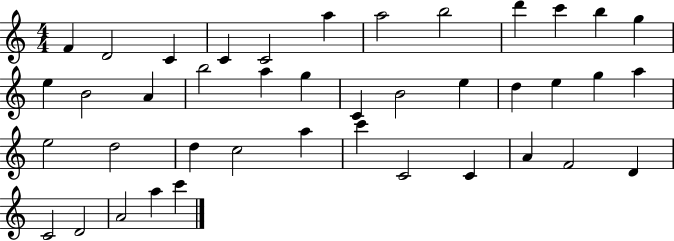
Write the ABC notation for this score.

X:1
T:
M:4/4
L:1/8
K:C
F2 D4 C2 | C2 C4 a2 | a4 b4 | d'2 c'2 b2 g2 |
e2 B4 A2 | b4 a2 g2 | C2 B4 e2 | d2 e2 g2 a2 |
e4 d4 | d2 c4 a2 | c'2 C4 C2 | A2 F4 D2 |
C4 D4 | A4 a2 c'2 |]